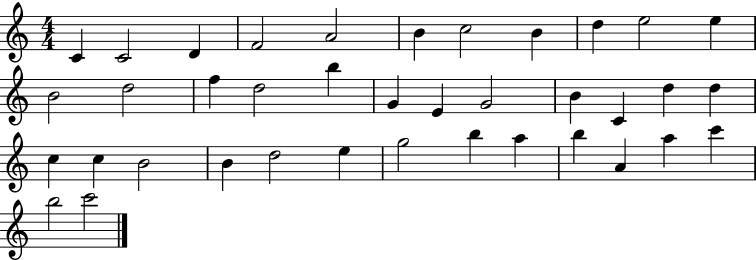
X:1
T:
M:4/4
L:1/8
K:C
C2 C4 D2 | F4 A4 | B2 c4 B2 | d2 e4 e2 |
B4 d4 | f2 d4 b2 | G2 E2 G4 | B2 C2 d2 d2 |
c2 c2 B4 | B2 d4 e2 | g4 b2 a2 | b2 A2 a2 c'2 |
b4 c'4 |]